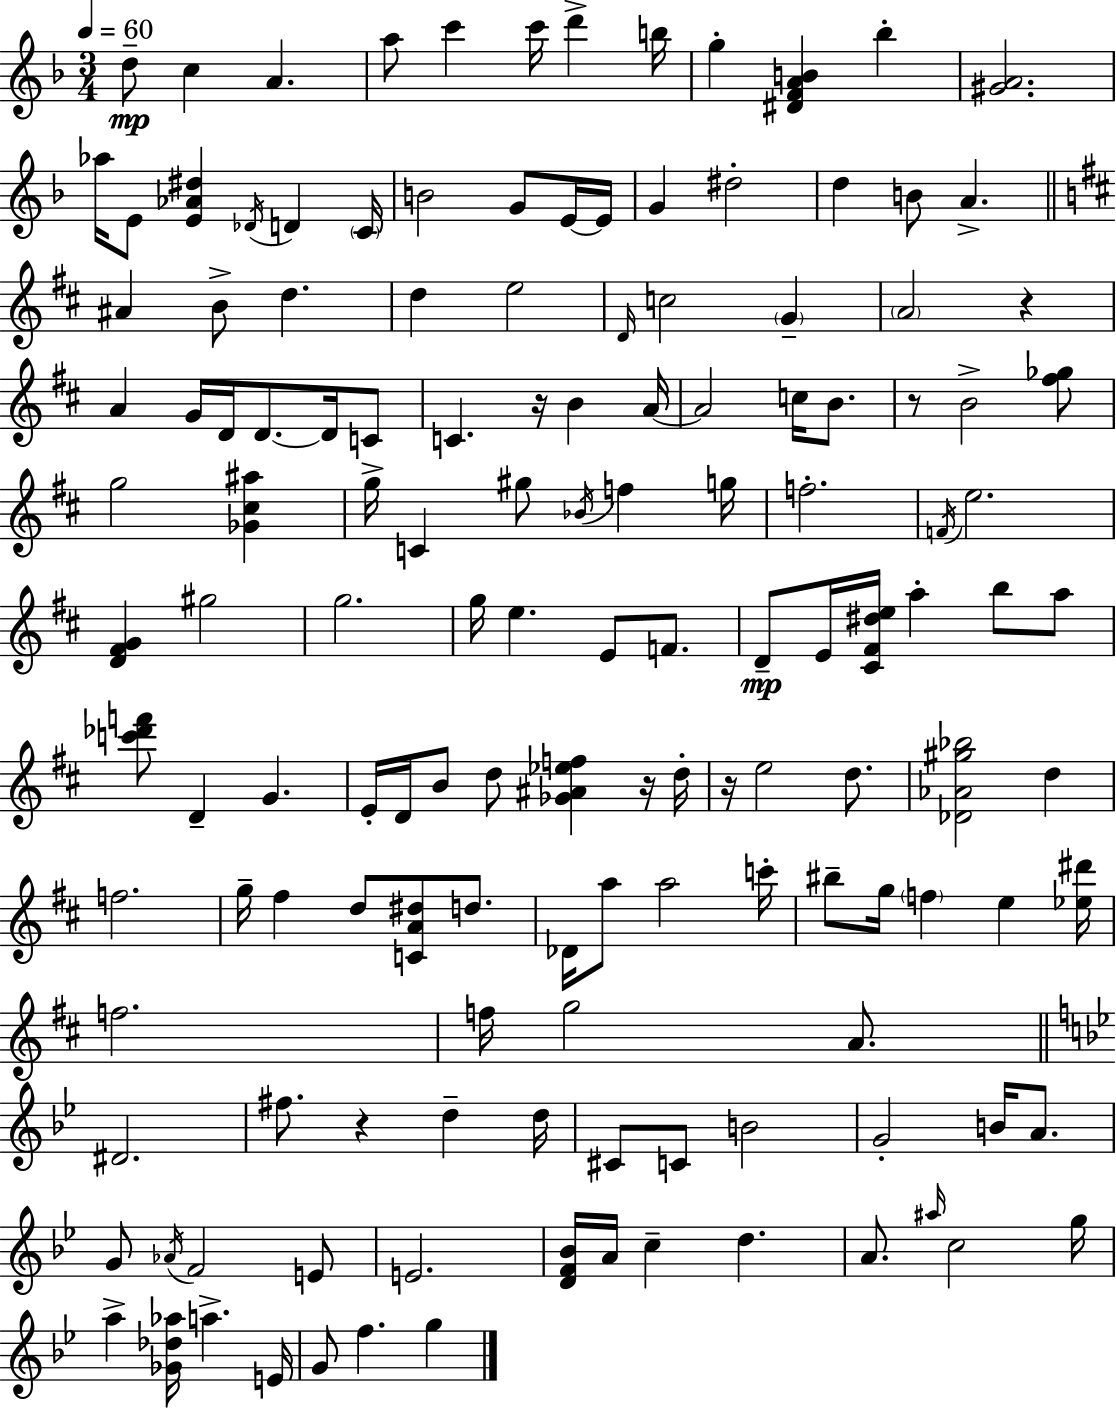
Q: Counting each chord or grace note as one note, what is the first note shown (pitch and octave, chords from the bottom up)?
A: D5